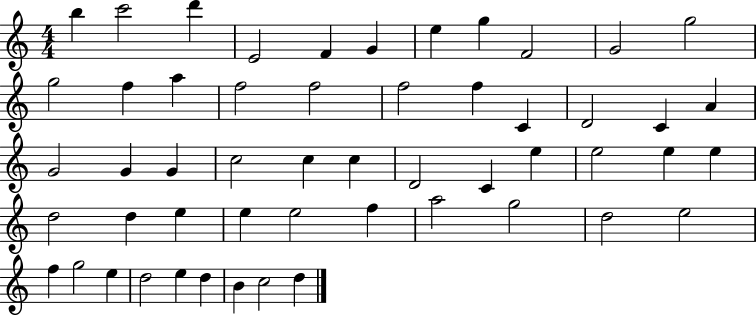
X:1
T:
M:4/4
L:1/8
K:C
b2 c'4 d'2 | E4 F2 G2 | e2 g2 F4 | G4 g4 |
g4 f2 a2 | f4 f4 | f4 f2 C2 | D4 C2 A2 |
G4 G2 G2 | c4 c2 c2 | D4 C2 e2 | e4 e2 e2 |
d4 d2 e2 | e2 e4 f2 | a4 g4 | d4 e4 |
f2 g4 e2 | d4 e2 d2 | B2 c4 d2 |]